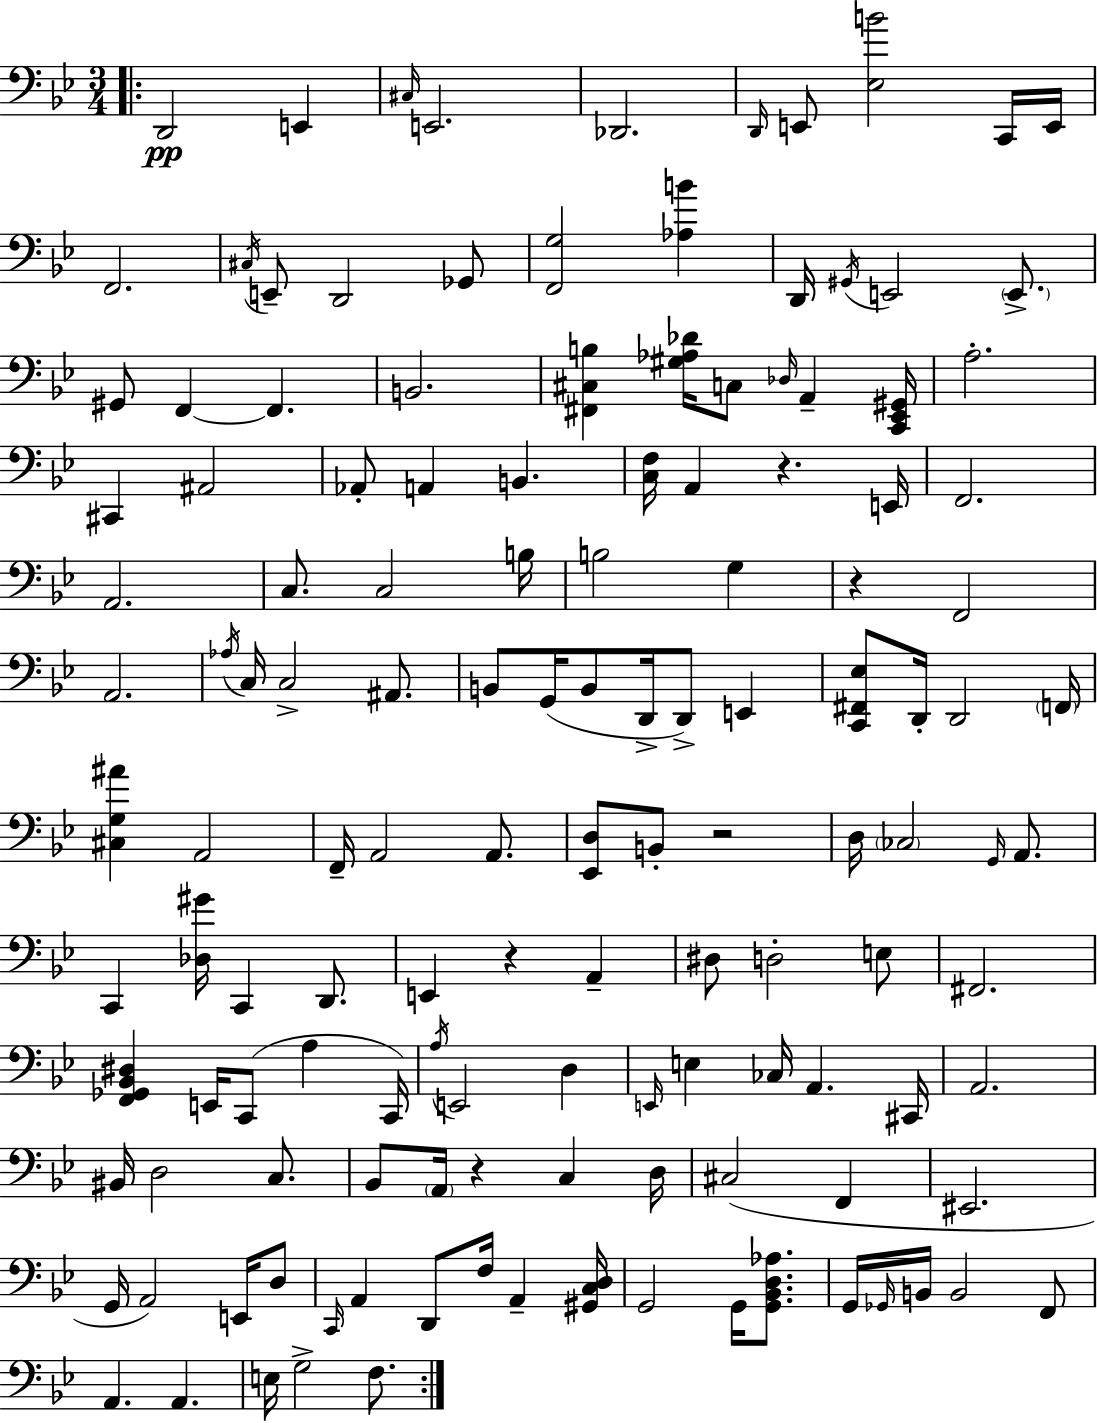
{
  \clef bass
  \numericTimeSignature
  \time 3/4
  \key g \minor
  \repeat volta 2 { \bar ".|:" d,2\pp e,4 | \grace { cis16 } e,2. | des,2. | \grace { d,16 } e,8 <ees b'>2 c,16 e,16 | \break f,2. | \acciaccatura { cis16 } e,8-- d,2 ges,8 | <f, g>2 <aes b'>4 | d,16 \acciaccatura { gis,16 } e,2 \parenthesize e,8.-> | \break gis,8 f,4~ f,4. | b,2. | <fis, cis b>4 <gis aes des'>16 c8 \grace { des16 } a,4-- <c, ees, gis,>16 | a2.-. | \break cis,4 ais,2 | aes,8-. a,4 b,4. | <c f>16 a,4 r4. e,16 | f,2. | \break a,2. | c8. c2 b16 | b2 g4 | r4 f,2 | \break a,2. | \acciaccatura { aes16 } c16 c2-> ais,8. | b,8 g,16( b,8 d,16-> d,8->) e,4 | <c, fis, ees>8 d,16-. d,2 \parenthesize f,16 | \break <cis g ais'>4 a,2 | f,16-- a,2 a,8. | <ees, d>8 b,8-. r2 | d16 \parenthesize ces2 \grace { g,16 } a,8. | \break c,4 <des gis'>16 c,4 d,8. | e,4 r4 a,4-- | dis8 d2-. e8 | fis,2. | \break <f, ges, bes, dis>4 e,16 c,8( a4 c,16) | \acciaccatura { a16 } e,2 d4 | \grace { e,16 } e4 ces16 a,4. cis,16 | a,2. | \break bis,16 d2 c8. | bes,8 \parenthesize a,16 r4 c4 d16 | cis2( f,4 | eis,2. | \break g,16 a,2) e,16 d8 | \grace { c,16 } a,4 d,8 f16 a,4-- <gis, c d>16 | g,2 g,16 <g, bes, d aes>8. | g,16 \grace { ges,16 } b,16 b,2 f,8 | \break a,4. a,4. | e16 g2-> f8. | }
}